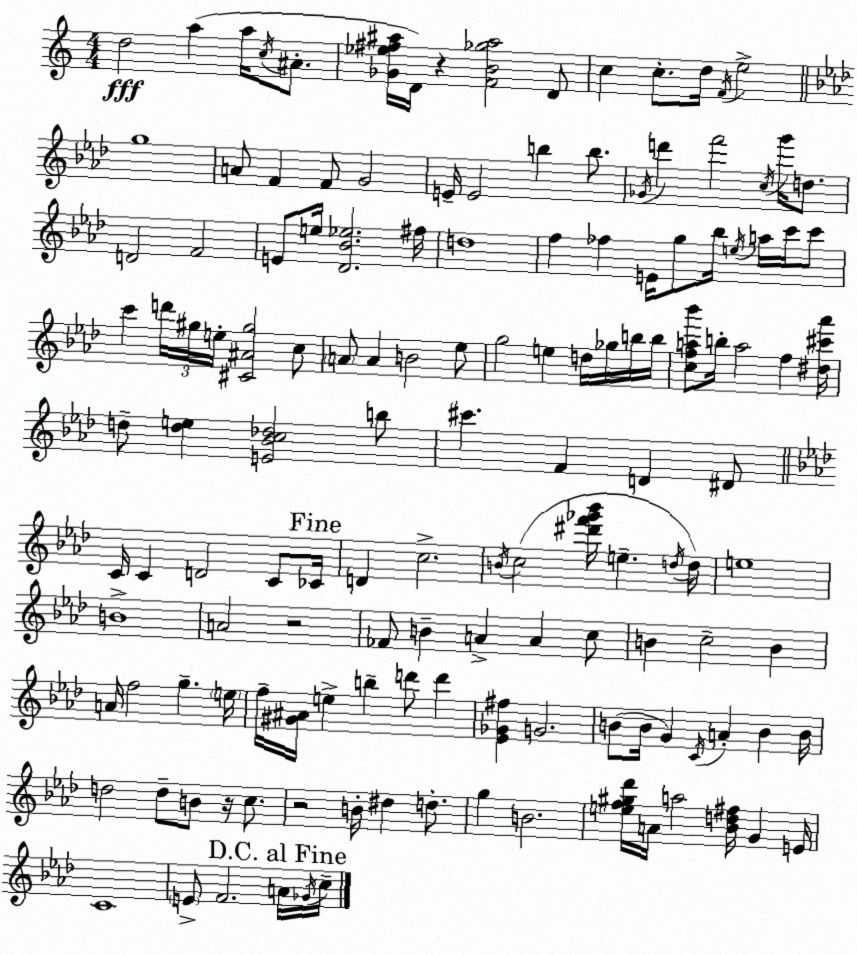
X:1
T:
M:4/4
L:1/8
K:Am
!fff!d4 (a2 a/2 {/c/2} .^A3/2 | [_G_e^f^a]/2 D/2) z2 [=FB_g^a]4 D | c2 .c3/2 d/2 {/F/2} !accent!e4 ||
K:Fm
g8 | =A F2 F G4 | !tenuto!=E/2 =E4 =b2 =b3/2 | {/_G/2} =d'2 f'4 {/c/2} =g'/2 =d3/2 |
=D4 F4 | =E =e/2 [DB_e]6 ^f/2 | =d8 | f2 _f2 =E/2 g b/2 {/=e/2} =a/2 c'/2 c' |
c'2 (3=d'/2 ^g/2 .=e/2 [^C^A^g]4 =c | =A =A2 =B4 e | g4 =e2 =d/2 _g/2 =b/2 =b/2 | [cf=ab'] .=b/2 =a4 f2 [^d^c'_a']/2 |
!tenuto!=d [=d=e]2 [=EBc_d]4 =b | ^c'3 F2 =D2 ^D ||
K:Ab
C/2 C2 =D4 C _C/2 "^Fine"| =D2 !accent!c6 | {/=B/2} (c4 [^d'f'_g'_b']/2 !tenuto!=e3 {/=d/2} =d/2) | =e8 |
!accent!=B8 | =A4 z4 | _F !tenuto!=B2 !accent!=A2 =A2 c | =B2 !tenuto!c4 =B2 |
=A/2 f4 !tenuto!g3 =e/2 | !tenuto!f/2 [^G^A]/2 !accent!=e2 !tenuto!=b2 =d' =d'2 | [E_G^f]2 =G6 | (=B =B/2 G2) {/C/2} .=A2 =B2 =B/2 |
=d4 !tenuto!=d =B z/2 c3/2 | z4 .=B/2 ^d2 .=d3/2 | g2 =B6 | [=ef^gd']/2 =A/2 =a4 [B=d^f]/2 =G2 =E/2 |
C8 | !accent!=E F6 =A/2 {/_G/2} !tenuto!c/2 "^D.C. al Fine"|]